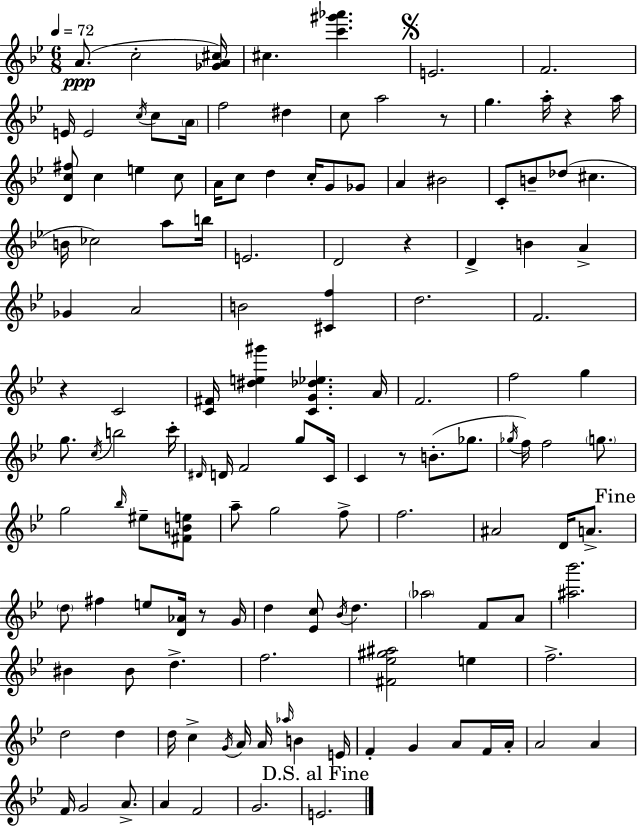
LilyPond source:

{
  \clef treble
  \numericTimeSignature
  \time 6/8
  \key g \minor
  \tempo 4 = 72
  a'8.(\ppp c''2-. <ges' a' cis''>16) | cis''4. <c''' gis''' aes'''>4. | \mark \markup { \musicglyph "scripts.segno" } e'2. | f'2. | \break e'16 e'2 \acciaccatura { c''16 } c''8 \parenthesize a'16 | f''2 dis''4 | c''8 a''2 r8 | g''4. a''16-. r4 a''16 | \break <d' c'' fis''>8 c''4 e''4 c''8 | a'16 c''8 d''4 c''16-. g'8 ges'8 | a'4 bis'2 | c'8-. b'8-- des''8( cis''4. | \break b'16 ces''2) a''8 b''16 | e'2. | d'2 r4 | d'4-> b'4 a'4-> | \break ges'4 a'2 | b'2 <cis' f''>4 | d''2. | f'2. | \break r4 c'2 | <c' fis'>16 <dis'' e'' gis'''>4 <c' g' des'' ees''>4. a'16 | f'2. | f''2 g''4 | \break g''8. \acciaccatura { c''16 } b''2 c'''16-. | \grace { dis'16 } d'16 f'2 g''8 c'16 | c'4 r8 b'8.-.( ges''8. | \acciaccatura { ges''16 } f''16) f''2 \parenthesize g''8. | \break g''2 \grace { bes''16 } eis''8-- <fis' b' e''>8 | a''8-- g''2 f''8-> | f''2. | ais'2 d'16 a'8.-> | \break \once \override Score.RehearsalMark.break-visibility = #begin-of-line-invisible \once \override Score.RehearsalMark.self-alignment-X = #RIGHT \mark "Fine" \parenthesize d''8 fis''4 e''8 <d' aes'>16 r8 g'16 | d''4 <ees' c''>8 \acciaccatura { bes'16 } d''4. | \parenthesize aes''2 f'8 a'8 | <ais'' bes'''>2. | \break bis'4 bis'8 d''4.-> | f''2. | <fis' ees'' gis'' ais''>2 e''4 | f''2.-> | \break d''2 d''4 | d''16 c''4-> \acciaccatura { g'16 } a'16 a'16 \grace { aes''16 } b'4 e'16 | f'4-. g'4 a'8 f'16 a'16-. | a'2 a'4 | \break f'16 g'2 a'8.-> | a'4 f'2 | g'2. | e'2. | \break \once \override Score.RehearsalMark.break-visibility = #begin-of-line-invisible \once \override Score.RehearsalMark.self-alignment-X = #RIGHT \mark "D.S. al Fine" \bar "|."
}